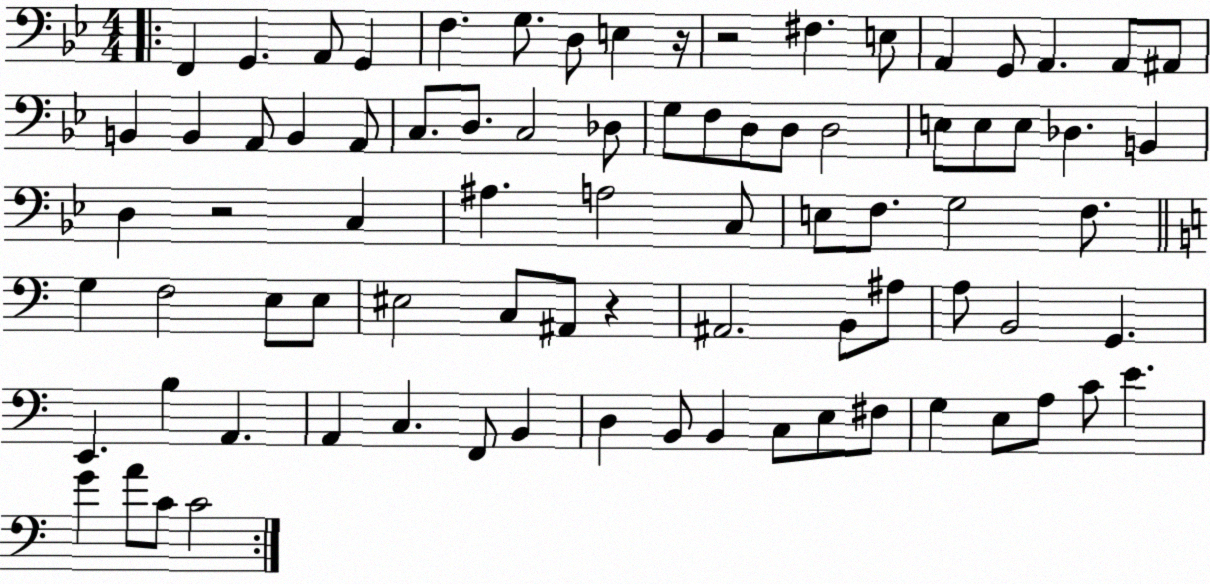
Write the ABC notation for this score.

X:1
T:
M:4/4
L:1/8
K:Bb clef=bass
|: F,,2 G,,3 A,, G,,2 | F,3 G,3/2 D, =E,2 z/2 | z4 ^F,3 =E, | A,,2 G,, A,,3 A,, ^A,, |
=B,,2 =B,,2 A,, =B,,2 A,, | C,3/2 D,3/2 C,4 _D, | G, F, D, D, D,4 | =E, =E, =E, _D,3 =B,,2 |
D,2 z4 C,2 | ^A,3 =A,4 C, | =E, F,3/2 G,4 F,3/2 ||
K:C clef=bass
G,2 F,4 E, E, | ^E,4 C, ^A,, z2 | ^A,,6 B,, ^A, | A, B,,4 G,,3 |
E,,3 B,2 A,,3 | A,,2 C,3 F,, B,,2 | D,2 B,, B,,2 C, E, ^F, | G,2 E, A, C E3 |
G2 A C C4 :|